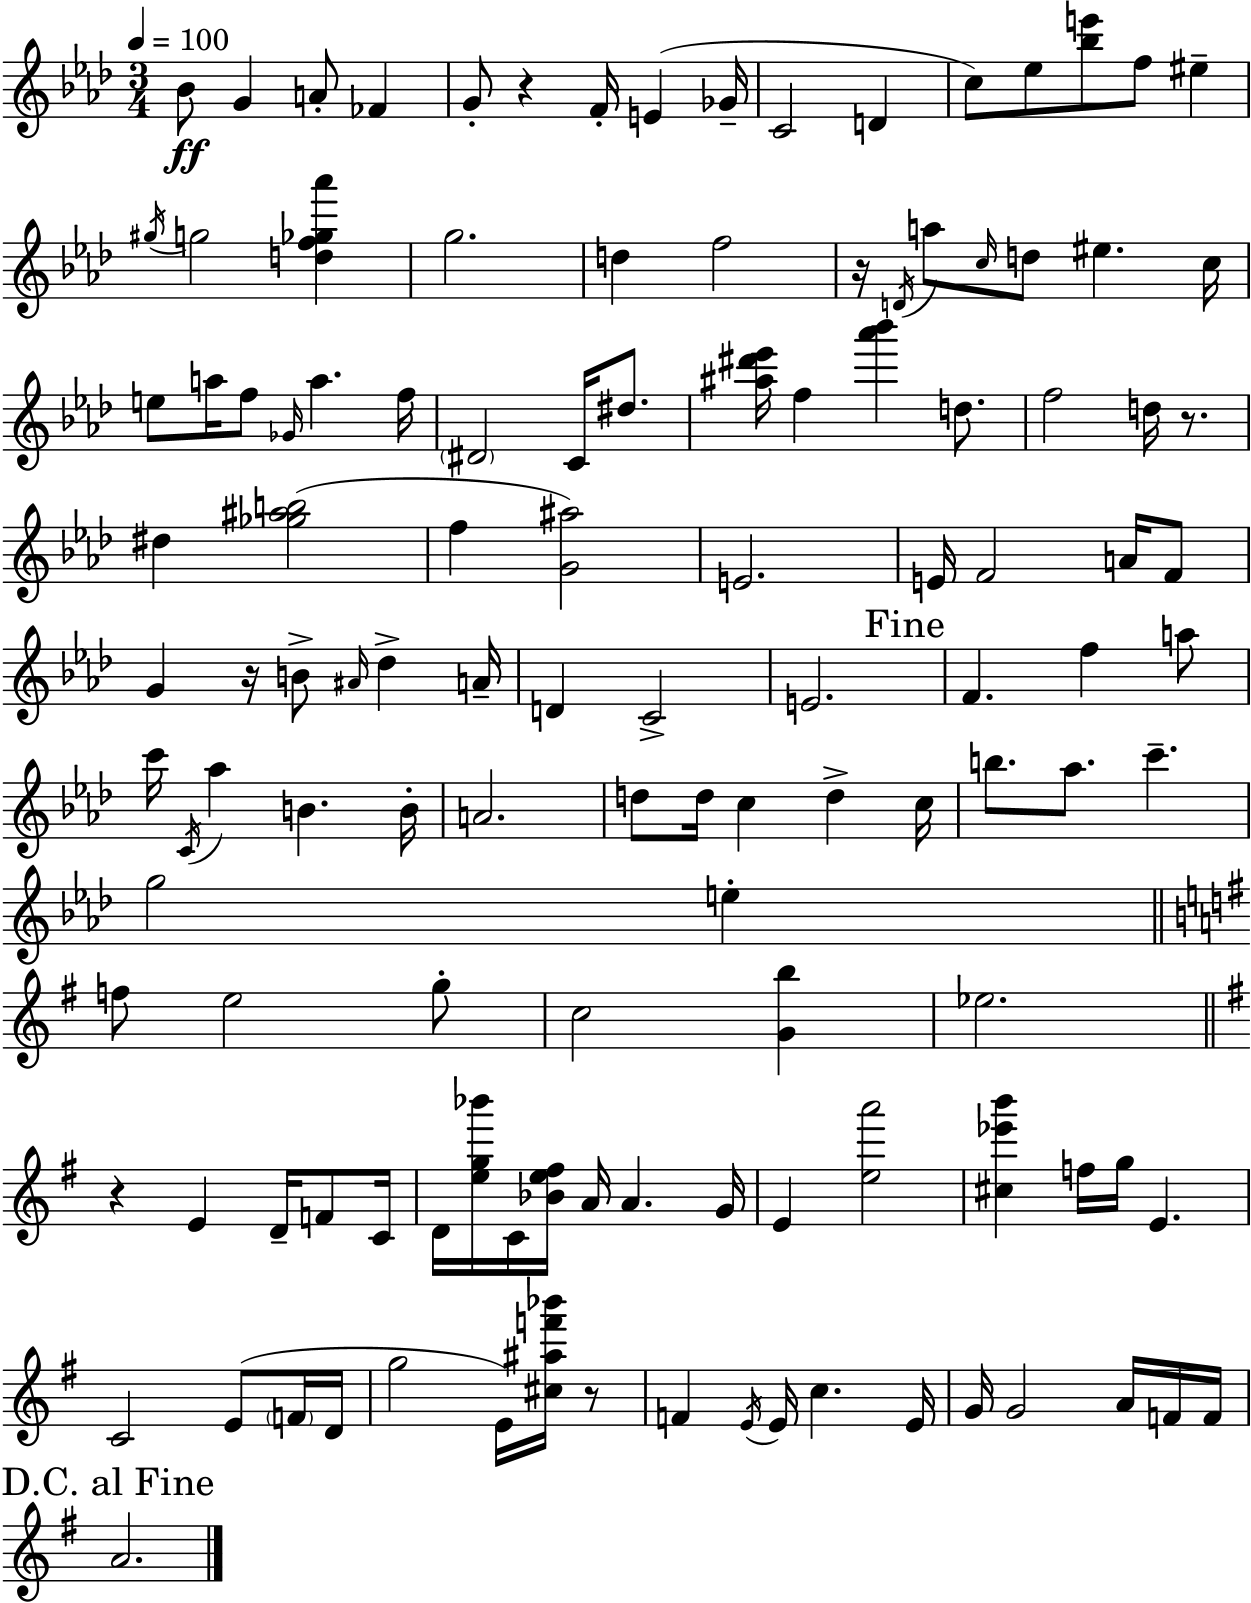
Bb4/e G4/q A4/e Fb4/q G4/e R/q F4/s E4/q Gb4/s C4/h D4/q C5/e Eb5/e [Bb5,E6]/e F5/e E#5/q {G#5/s} G5/h [D5,F5,Gb5,Ab6]/q G5/h. D5/q F5/h R/s {D4/s} A5/e {C5/s} D5/e E#5/q. C5/s E5/e A5/s F5/e {Gb4/s} A5/q. F5/s D#4/h C4/s D#5/e. [A#5,D#6,Eb6]/s F5/q [Ab6,Bb6]/q D5/e. F5/h D5/s R/e. D#5/q [Gb5,A#5,B5]/h F5/q [G4,A#5]/h E4/h. E4/s F4/h A4/s F4/e G4/q R/s B4/e {A#4/s} Db5/q A4/s D4/q C4/h E4/h. F4/q. F5/q A5/e C6/s {C4/s} Ab5/q B4/q. B4/s A4/h. D5/e D5/s C5/q D5/q C5/s B5/e. Ab5/e. C6/q. G5/h E5/q F5/e E5/h G5/e C5/h [G4,B5]/q Eb5/h. R/q E4/q D4/s F4/e C4/s D4/s [E5,G5,Bb6]/s C4/s [Bb4,E5,F#5]/s A4/s A4/q. G4/s E4/q [E5,A6]/h [C#5,Eb6,B6]/q F5/s G5/s E4/q. C4/h E4/e F4/s D4/s G5/h E4/s [C#5,A#5,F6,Bb6]/s R/e F4/q {E4/s} E4/s C5/q. E4/s G4/s G4/h A4/s F4/s F4/s A4/h.